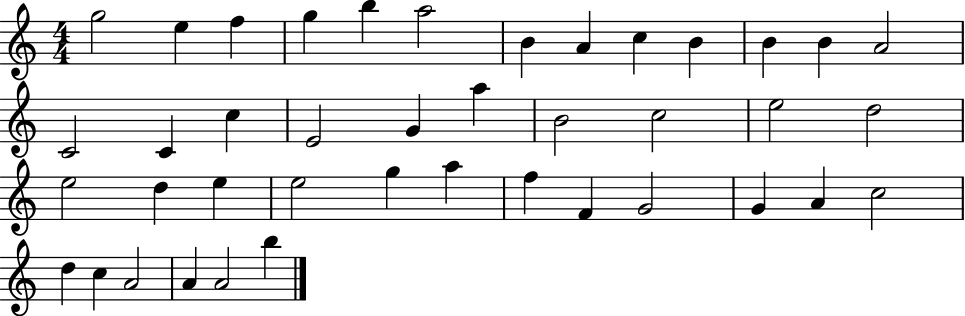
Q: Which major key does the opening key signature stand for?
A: C major